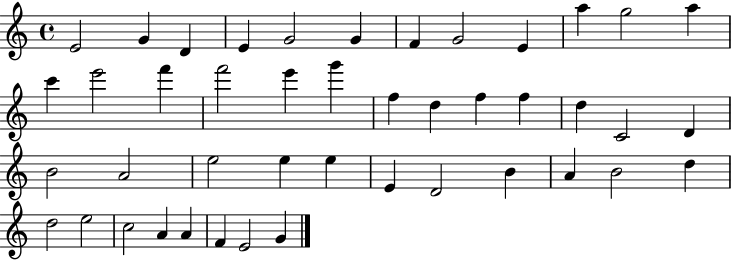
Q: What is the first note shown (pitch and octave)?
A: E4